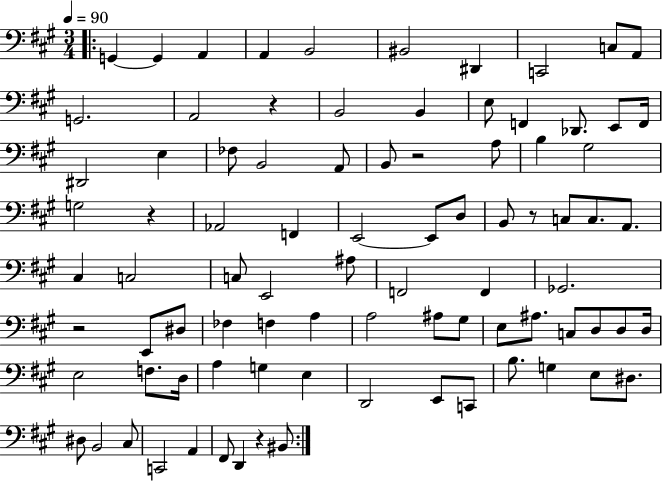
{
  \clef bass
  \numericTimeSignature
  \time 3/4
  \key a \major
  \tempo 4 = 90
  \repeat volta 2 { \bar ".|:" g,4~ g,4 a,4 | a,4 b,2 | bis,2 dis,4 | c,2 c8 a,8 | \break g,2. | a,2 r4 | b,2 b,4 | e8 f,4 des,8. e,8 f,16 | \break dis,2 e4 | fes8 b,2 a,8 | b,8 r2 a8 | b4 gis2 | \break g2 r4 | aes,2 f,4 | e,2~ e,8 d8 | b,8 r8 c8 c8. a,8. | \break cis4 c2 | c8 e,2 ais8 | f,2 f,4 | ges,2. | \break r2 e,8 dis8 | fes4 f4 a4 | a2 ais8 gis8 | e8 ais8. c8 d8 d8 d16 | \break e2 f8. d16 | a4 g4 e4 | d,2 e,8 c,8 | b8. g4 e8 dis8. | \break dis8 b,2 cis8 | c,2 a,4 | fis,8 d,4 r4 bis,8 | }
}